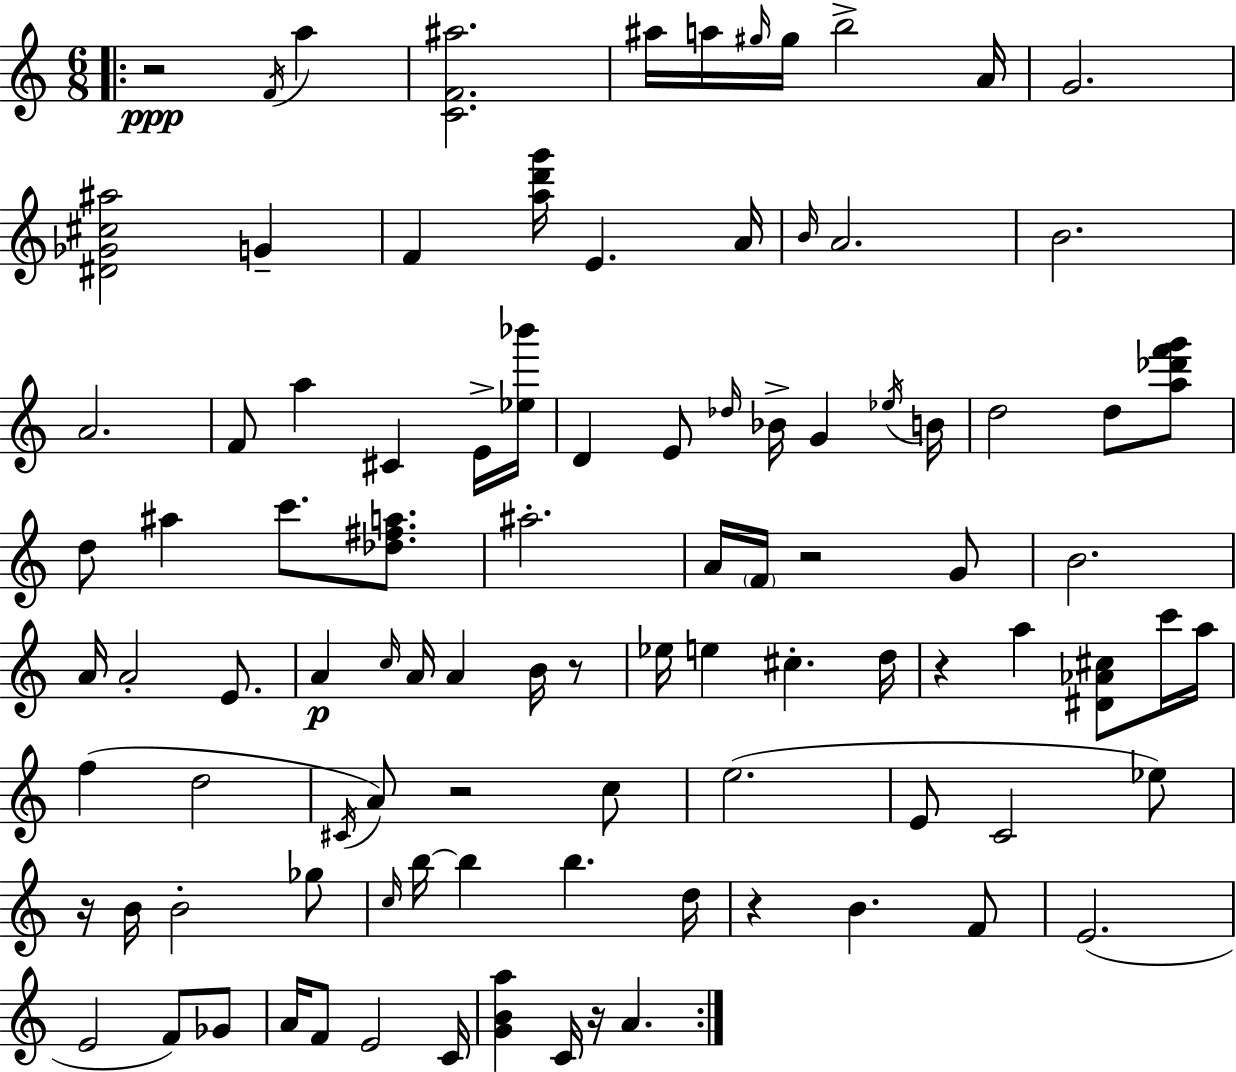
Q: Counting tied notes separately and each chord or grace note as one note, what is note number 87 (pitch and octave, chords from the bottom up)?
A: C4